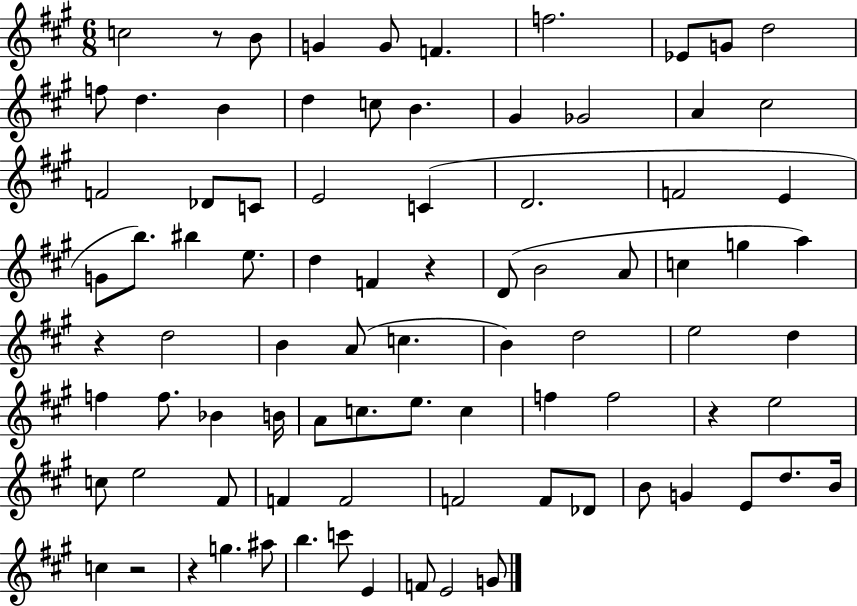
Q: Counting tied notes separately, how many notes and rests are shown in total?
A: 86